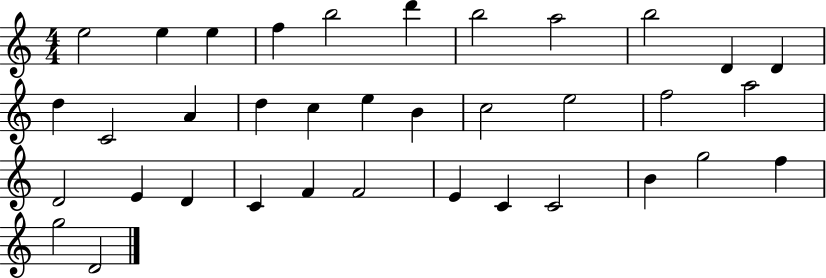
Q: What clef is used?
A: treble